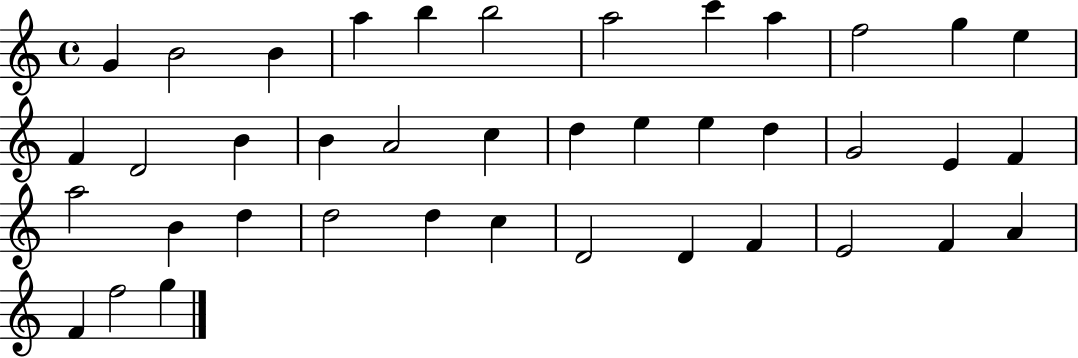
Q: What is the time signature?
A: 4/4